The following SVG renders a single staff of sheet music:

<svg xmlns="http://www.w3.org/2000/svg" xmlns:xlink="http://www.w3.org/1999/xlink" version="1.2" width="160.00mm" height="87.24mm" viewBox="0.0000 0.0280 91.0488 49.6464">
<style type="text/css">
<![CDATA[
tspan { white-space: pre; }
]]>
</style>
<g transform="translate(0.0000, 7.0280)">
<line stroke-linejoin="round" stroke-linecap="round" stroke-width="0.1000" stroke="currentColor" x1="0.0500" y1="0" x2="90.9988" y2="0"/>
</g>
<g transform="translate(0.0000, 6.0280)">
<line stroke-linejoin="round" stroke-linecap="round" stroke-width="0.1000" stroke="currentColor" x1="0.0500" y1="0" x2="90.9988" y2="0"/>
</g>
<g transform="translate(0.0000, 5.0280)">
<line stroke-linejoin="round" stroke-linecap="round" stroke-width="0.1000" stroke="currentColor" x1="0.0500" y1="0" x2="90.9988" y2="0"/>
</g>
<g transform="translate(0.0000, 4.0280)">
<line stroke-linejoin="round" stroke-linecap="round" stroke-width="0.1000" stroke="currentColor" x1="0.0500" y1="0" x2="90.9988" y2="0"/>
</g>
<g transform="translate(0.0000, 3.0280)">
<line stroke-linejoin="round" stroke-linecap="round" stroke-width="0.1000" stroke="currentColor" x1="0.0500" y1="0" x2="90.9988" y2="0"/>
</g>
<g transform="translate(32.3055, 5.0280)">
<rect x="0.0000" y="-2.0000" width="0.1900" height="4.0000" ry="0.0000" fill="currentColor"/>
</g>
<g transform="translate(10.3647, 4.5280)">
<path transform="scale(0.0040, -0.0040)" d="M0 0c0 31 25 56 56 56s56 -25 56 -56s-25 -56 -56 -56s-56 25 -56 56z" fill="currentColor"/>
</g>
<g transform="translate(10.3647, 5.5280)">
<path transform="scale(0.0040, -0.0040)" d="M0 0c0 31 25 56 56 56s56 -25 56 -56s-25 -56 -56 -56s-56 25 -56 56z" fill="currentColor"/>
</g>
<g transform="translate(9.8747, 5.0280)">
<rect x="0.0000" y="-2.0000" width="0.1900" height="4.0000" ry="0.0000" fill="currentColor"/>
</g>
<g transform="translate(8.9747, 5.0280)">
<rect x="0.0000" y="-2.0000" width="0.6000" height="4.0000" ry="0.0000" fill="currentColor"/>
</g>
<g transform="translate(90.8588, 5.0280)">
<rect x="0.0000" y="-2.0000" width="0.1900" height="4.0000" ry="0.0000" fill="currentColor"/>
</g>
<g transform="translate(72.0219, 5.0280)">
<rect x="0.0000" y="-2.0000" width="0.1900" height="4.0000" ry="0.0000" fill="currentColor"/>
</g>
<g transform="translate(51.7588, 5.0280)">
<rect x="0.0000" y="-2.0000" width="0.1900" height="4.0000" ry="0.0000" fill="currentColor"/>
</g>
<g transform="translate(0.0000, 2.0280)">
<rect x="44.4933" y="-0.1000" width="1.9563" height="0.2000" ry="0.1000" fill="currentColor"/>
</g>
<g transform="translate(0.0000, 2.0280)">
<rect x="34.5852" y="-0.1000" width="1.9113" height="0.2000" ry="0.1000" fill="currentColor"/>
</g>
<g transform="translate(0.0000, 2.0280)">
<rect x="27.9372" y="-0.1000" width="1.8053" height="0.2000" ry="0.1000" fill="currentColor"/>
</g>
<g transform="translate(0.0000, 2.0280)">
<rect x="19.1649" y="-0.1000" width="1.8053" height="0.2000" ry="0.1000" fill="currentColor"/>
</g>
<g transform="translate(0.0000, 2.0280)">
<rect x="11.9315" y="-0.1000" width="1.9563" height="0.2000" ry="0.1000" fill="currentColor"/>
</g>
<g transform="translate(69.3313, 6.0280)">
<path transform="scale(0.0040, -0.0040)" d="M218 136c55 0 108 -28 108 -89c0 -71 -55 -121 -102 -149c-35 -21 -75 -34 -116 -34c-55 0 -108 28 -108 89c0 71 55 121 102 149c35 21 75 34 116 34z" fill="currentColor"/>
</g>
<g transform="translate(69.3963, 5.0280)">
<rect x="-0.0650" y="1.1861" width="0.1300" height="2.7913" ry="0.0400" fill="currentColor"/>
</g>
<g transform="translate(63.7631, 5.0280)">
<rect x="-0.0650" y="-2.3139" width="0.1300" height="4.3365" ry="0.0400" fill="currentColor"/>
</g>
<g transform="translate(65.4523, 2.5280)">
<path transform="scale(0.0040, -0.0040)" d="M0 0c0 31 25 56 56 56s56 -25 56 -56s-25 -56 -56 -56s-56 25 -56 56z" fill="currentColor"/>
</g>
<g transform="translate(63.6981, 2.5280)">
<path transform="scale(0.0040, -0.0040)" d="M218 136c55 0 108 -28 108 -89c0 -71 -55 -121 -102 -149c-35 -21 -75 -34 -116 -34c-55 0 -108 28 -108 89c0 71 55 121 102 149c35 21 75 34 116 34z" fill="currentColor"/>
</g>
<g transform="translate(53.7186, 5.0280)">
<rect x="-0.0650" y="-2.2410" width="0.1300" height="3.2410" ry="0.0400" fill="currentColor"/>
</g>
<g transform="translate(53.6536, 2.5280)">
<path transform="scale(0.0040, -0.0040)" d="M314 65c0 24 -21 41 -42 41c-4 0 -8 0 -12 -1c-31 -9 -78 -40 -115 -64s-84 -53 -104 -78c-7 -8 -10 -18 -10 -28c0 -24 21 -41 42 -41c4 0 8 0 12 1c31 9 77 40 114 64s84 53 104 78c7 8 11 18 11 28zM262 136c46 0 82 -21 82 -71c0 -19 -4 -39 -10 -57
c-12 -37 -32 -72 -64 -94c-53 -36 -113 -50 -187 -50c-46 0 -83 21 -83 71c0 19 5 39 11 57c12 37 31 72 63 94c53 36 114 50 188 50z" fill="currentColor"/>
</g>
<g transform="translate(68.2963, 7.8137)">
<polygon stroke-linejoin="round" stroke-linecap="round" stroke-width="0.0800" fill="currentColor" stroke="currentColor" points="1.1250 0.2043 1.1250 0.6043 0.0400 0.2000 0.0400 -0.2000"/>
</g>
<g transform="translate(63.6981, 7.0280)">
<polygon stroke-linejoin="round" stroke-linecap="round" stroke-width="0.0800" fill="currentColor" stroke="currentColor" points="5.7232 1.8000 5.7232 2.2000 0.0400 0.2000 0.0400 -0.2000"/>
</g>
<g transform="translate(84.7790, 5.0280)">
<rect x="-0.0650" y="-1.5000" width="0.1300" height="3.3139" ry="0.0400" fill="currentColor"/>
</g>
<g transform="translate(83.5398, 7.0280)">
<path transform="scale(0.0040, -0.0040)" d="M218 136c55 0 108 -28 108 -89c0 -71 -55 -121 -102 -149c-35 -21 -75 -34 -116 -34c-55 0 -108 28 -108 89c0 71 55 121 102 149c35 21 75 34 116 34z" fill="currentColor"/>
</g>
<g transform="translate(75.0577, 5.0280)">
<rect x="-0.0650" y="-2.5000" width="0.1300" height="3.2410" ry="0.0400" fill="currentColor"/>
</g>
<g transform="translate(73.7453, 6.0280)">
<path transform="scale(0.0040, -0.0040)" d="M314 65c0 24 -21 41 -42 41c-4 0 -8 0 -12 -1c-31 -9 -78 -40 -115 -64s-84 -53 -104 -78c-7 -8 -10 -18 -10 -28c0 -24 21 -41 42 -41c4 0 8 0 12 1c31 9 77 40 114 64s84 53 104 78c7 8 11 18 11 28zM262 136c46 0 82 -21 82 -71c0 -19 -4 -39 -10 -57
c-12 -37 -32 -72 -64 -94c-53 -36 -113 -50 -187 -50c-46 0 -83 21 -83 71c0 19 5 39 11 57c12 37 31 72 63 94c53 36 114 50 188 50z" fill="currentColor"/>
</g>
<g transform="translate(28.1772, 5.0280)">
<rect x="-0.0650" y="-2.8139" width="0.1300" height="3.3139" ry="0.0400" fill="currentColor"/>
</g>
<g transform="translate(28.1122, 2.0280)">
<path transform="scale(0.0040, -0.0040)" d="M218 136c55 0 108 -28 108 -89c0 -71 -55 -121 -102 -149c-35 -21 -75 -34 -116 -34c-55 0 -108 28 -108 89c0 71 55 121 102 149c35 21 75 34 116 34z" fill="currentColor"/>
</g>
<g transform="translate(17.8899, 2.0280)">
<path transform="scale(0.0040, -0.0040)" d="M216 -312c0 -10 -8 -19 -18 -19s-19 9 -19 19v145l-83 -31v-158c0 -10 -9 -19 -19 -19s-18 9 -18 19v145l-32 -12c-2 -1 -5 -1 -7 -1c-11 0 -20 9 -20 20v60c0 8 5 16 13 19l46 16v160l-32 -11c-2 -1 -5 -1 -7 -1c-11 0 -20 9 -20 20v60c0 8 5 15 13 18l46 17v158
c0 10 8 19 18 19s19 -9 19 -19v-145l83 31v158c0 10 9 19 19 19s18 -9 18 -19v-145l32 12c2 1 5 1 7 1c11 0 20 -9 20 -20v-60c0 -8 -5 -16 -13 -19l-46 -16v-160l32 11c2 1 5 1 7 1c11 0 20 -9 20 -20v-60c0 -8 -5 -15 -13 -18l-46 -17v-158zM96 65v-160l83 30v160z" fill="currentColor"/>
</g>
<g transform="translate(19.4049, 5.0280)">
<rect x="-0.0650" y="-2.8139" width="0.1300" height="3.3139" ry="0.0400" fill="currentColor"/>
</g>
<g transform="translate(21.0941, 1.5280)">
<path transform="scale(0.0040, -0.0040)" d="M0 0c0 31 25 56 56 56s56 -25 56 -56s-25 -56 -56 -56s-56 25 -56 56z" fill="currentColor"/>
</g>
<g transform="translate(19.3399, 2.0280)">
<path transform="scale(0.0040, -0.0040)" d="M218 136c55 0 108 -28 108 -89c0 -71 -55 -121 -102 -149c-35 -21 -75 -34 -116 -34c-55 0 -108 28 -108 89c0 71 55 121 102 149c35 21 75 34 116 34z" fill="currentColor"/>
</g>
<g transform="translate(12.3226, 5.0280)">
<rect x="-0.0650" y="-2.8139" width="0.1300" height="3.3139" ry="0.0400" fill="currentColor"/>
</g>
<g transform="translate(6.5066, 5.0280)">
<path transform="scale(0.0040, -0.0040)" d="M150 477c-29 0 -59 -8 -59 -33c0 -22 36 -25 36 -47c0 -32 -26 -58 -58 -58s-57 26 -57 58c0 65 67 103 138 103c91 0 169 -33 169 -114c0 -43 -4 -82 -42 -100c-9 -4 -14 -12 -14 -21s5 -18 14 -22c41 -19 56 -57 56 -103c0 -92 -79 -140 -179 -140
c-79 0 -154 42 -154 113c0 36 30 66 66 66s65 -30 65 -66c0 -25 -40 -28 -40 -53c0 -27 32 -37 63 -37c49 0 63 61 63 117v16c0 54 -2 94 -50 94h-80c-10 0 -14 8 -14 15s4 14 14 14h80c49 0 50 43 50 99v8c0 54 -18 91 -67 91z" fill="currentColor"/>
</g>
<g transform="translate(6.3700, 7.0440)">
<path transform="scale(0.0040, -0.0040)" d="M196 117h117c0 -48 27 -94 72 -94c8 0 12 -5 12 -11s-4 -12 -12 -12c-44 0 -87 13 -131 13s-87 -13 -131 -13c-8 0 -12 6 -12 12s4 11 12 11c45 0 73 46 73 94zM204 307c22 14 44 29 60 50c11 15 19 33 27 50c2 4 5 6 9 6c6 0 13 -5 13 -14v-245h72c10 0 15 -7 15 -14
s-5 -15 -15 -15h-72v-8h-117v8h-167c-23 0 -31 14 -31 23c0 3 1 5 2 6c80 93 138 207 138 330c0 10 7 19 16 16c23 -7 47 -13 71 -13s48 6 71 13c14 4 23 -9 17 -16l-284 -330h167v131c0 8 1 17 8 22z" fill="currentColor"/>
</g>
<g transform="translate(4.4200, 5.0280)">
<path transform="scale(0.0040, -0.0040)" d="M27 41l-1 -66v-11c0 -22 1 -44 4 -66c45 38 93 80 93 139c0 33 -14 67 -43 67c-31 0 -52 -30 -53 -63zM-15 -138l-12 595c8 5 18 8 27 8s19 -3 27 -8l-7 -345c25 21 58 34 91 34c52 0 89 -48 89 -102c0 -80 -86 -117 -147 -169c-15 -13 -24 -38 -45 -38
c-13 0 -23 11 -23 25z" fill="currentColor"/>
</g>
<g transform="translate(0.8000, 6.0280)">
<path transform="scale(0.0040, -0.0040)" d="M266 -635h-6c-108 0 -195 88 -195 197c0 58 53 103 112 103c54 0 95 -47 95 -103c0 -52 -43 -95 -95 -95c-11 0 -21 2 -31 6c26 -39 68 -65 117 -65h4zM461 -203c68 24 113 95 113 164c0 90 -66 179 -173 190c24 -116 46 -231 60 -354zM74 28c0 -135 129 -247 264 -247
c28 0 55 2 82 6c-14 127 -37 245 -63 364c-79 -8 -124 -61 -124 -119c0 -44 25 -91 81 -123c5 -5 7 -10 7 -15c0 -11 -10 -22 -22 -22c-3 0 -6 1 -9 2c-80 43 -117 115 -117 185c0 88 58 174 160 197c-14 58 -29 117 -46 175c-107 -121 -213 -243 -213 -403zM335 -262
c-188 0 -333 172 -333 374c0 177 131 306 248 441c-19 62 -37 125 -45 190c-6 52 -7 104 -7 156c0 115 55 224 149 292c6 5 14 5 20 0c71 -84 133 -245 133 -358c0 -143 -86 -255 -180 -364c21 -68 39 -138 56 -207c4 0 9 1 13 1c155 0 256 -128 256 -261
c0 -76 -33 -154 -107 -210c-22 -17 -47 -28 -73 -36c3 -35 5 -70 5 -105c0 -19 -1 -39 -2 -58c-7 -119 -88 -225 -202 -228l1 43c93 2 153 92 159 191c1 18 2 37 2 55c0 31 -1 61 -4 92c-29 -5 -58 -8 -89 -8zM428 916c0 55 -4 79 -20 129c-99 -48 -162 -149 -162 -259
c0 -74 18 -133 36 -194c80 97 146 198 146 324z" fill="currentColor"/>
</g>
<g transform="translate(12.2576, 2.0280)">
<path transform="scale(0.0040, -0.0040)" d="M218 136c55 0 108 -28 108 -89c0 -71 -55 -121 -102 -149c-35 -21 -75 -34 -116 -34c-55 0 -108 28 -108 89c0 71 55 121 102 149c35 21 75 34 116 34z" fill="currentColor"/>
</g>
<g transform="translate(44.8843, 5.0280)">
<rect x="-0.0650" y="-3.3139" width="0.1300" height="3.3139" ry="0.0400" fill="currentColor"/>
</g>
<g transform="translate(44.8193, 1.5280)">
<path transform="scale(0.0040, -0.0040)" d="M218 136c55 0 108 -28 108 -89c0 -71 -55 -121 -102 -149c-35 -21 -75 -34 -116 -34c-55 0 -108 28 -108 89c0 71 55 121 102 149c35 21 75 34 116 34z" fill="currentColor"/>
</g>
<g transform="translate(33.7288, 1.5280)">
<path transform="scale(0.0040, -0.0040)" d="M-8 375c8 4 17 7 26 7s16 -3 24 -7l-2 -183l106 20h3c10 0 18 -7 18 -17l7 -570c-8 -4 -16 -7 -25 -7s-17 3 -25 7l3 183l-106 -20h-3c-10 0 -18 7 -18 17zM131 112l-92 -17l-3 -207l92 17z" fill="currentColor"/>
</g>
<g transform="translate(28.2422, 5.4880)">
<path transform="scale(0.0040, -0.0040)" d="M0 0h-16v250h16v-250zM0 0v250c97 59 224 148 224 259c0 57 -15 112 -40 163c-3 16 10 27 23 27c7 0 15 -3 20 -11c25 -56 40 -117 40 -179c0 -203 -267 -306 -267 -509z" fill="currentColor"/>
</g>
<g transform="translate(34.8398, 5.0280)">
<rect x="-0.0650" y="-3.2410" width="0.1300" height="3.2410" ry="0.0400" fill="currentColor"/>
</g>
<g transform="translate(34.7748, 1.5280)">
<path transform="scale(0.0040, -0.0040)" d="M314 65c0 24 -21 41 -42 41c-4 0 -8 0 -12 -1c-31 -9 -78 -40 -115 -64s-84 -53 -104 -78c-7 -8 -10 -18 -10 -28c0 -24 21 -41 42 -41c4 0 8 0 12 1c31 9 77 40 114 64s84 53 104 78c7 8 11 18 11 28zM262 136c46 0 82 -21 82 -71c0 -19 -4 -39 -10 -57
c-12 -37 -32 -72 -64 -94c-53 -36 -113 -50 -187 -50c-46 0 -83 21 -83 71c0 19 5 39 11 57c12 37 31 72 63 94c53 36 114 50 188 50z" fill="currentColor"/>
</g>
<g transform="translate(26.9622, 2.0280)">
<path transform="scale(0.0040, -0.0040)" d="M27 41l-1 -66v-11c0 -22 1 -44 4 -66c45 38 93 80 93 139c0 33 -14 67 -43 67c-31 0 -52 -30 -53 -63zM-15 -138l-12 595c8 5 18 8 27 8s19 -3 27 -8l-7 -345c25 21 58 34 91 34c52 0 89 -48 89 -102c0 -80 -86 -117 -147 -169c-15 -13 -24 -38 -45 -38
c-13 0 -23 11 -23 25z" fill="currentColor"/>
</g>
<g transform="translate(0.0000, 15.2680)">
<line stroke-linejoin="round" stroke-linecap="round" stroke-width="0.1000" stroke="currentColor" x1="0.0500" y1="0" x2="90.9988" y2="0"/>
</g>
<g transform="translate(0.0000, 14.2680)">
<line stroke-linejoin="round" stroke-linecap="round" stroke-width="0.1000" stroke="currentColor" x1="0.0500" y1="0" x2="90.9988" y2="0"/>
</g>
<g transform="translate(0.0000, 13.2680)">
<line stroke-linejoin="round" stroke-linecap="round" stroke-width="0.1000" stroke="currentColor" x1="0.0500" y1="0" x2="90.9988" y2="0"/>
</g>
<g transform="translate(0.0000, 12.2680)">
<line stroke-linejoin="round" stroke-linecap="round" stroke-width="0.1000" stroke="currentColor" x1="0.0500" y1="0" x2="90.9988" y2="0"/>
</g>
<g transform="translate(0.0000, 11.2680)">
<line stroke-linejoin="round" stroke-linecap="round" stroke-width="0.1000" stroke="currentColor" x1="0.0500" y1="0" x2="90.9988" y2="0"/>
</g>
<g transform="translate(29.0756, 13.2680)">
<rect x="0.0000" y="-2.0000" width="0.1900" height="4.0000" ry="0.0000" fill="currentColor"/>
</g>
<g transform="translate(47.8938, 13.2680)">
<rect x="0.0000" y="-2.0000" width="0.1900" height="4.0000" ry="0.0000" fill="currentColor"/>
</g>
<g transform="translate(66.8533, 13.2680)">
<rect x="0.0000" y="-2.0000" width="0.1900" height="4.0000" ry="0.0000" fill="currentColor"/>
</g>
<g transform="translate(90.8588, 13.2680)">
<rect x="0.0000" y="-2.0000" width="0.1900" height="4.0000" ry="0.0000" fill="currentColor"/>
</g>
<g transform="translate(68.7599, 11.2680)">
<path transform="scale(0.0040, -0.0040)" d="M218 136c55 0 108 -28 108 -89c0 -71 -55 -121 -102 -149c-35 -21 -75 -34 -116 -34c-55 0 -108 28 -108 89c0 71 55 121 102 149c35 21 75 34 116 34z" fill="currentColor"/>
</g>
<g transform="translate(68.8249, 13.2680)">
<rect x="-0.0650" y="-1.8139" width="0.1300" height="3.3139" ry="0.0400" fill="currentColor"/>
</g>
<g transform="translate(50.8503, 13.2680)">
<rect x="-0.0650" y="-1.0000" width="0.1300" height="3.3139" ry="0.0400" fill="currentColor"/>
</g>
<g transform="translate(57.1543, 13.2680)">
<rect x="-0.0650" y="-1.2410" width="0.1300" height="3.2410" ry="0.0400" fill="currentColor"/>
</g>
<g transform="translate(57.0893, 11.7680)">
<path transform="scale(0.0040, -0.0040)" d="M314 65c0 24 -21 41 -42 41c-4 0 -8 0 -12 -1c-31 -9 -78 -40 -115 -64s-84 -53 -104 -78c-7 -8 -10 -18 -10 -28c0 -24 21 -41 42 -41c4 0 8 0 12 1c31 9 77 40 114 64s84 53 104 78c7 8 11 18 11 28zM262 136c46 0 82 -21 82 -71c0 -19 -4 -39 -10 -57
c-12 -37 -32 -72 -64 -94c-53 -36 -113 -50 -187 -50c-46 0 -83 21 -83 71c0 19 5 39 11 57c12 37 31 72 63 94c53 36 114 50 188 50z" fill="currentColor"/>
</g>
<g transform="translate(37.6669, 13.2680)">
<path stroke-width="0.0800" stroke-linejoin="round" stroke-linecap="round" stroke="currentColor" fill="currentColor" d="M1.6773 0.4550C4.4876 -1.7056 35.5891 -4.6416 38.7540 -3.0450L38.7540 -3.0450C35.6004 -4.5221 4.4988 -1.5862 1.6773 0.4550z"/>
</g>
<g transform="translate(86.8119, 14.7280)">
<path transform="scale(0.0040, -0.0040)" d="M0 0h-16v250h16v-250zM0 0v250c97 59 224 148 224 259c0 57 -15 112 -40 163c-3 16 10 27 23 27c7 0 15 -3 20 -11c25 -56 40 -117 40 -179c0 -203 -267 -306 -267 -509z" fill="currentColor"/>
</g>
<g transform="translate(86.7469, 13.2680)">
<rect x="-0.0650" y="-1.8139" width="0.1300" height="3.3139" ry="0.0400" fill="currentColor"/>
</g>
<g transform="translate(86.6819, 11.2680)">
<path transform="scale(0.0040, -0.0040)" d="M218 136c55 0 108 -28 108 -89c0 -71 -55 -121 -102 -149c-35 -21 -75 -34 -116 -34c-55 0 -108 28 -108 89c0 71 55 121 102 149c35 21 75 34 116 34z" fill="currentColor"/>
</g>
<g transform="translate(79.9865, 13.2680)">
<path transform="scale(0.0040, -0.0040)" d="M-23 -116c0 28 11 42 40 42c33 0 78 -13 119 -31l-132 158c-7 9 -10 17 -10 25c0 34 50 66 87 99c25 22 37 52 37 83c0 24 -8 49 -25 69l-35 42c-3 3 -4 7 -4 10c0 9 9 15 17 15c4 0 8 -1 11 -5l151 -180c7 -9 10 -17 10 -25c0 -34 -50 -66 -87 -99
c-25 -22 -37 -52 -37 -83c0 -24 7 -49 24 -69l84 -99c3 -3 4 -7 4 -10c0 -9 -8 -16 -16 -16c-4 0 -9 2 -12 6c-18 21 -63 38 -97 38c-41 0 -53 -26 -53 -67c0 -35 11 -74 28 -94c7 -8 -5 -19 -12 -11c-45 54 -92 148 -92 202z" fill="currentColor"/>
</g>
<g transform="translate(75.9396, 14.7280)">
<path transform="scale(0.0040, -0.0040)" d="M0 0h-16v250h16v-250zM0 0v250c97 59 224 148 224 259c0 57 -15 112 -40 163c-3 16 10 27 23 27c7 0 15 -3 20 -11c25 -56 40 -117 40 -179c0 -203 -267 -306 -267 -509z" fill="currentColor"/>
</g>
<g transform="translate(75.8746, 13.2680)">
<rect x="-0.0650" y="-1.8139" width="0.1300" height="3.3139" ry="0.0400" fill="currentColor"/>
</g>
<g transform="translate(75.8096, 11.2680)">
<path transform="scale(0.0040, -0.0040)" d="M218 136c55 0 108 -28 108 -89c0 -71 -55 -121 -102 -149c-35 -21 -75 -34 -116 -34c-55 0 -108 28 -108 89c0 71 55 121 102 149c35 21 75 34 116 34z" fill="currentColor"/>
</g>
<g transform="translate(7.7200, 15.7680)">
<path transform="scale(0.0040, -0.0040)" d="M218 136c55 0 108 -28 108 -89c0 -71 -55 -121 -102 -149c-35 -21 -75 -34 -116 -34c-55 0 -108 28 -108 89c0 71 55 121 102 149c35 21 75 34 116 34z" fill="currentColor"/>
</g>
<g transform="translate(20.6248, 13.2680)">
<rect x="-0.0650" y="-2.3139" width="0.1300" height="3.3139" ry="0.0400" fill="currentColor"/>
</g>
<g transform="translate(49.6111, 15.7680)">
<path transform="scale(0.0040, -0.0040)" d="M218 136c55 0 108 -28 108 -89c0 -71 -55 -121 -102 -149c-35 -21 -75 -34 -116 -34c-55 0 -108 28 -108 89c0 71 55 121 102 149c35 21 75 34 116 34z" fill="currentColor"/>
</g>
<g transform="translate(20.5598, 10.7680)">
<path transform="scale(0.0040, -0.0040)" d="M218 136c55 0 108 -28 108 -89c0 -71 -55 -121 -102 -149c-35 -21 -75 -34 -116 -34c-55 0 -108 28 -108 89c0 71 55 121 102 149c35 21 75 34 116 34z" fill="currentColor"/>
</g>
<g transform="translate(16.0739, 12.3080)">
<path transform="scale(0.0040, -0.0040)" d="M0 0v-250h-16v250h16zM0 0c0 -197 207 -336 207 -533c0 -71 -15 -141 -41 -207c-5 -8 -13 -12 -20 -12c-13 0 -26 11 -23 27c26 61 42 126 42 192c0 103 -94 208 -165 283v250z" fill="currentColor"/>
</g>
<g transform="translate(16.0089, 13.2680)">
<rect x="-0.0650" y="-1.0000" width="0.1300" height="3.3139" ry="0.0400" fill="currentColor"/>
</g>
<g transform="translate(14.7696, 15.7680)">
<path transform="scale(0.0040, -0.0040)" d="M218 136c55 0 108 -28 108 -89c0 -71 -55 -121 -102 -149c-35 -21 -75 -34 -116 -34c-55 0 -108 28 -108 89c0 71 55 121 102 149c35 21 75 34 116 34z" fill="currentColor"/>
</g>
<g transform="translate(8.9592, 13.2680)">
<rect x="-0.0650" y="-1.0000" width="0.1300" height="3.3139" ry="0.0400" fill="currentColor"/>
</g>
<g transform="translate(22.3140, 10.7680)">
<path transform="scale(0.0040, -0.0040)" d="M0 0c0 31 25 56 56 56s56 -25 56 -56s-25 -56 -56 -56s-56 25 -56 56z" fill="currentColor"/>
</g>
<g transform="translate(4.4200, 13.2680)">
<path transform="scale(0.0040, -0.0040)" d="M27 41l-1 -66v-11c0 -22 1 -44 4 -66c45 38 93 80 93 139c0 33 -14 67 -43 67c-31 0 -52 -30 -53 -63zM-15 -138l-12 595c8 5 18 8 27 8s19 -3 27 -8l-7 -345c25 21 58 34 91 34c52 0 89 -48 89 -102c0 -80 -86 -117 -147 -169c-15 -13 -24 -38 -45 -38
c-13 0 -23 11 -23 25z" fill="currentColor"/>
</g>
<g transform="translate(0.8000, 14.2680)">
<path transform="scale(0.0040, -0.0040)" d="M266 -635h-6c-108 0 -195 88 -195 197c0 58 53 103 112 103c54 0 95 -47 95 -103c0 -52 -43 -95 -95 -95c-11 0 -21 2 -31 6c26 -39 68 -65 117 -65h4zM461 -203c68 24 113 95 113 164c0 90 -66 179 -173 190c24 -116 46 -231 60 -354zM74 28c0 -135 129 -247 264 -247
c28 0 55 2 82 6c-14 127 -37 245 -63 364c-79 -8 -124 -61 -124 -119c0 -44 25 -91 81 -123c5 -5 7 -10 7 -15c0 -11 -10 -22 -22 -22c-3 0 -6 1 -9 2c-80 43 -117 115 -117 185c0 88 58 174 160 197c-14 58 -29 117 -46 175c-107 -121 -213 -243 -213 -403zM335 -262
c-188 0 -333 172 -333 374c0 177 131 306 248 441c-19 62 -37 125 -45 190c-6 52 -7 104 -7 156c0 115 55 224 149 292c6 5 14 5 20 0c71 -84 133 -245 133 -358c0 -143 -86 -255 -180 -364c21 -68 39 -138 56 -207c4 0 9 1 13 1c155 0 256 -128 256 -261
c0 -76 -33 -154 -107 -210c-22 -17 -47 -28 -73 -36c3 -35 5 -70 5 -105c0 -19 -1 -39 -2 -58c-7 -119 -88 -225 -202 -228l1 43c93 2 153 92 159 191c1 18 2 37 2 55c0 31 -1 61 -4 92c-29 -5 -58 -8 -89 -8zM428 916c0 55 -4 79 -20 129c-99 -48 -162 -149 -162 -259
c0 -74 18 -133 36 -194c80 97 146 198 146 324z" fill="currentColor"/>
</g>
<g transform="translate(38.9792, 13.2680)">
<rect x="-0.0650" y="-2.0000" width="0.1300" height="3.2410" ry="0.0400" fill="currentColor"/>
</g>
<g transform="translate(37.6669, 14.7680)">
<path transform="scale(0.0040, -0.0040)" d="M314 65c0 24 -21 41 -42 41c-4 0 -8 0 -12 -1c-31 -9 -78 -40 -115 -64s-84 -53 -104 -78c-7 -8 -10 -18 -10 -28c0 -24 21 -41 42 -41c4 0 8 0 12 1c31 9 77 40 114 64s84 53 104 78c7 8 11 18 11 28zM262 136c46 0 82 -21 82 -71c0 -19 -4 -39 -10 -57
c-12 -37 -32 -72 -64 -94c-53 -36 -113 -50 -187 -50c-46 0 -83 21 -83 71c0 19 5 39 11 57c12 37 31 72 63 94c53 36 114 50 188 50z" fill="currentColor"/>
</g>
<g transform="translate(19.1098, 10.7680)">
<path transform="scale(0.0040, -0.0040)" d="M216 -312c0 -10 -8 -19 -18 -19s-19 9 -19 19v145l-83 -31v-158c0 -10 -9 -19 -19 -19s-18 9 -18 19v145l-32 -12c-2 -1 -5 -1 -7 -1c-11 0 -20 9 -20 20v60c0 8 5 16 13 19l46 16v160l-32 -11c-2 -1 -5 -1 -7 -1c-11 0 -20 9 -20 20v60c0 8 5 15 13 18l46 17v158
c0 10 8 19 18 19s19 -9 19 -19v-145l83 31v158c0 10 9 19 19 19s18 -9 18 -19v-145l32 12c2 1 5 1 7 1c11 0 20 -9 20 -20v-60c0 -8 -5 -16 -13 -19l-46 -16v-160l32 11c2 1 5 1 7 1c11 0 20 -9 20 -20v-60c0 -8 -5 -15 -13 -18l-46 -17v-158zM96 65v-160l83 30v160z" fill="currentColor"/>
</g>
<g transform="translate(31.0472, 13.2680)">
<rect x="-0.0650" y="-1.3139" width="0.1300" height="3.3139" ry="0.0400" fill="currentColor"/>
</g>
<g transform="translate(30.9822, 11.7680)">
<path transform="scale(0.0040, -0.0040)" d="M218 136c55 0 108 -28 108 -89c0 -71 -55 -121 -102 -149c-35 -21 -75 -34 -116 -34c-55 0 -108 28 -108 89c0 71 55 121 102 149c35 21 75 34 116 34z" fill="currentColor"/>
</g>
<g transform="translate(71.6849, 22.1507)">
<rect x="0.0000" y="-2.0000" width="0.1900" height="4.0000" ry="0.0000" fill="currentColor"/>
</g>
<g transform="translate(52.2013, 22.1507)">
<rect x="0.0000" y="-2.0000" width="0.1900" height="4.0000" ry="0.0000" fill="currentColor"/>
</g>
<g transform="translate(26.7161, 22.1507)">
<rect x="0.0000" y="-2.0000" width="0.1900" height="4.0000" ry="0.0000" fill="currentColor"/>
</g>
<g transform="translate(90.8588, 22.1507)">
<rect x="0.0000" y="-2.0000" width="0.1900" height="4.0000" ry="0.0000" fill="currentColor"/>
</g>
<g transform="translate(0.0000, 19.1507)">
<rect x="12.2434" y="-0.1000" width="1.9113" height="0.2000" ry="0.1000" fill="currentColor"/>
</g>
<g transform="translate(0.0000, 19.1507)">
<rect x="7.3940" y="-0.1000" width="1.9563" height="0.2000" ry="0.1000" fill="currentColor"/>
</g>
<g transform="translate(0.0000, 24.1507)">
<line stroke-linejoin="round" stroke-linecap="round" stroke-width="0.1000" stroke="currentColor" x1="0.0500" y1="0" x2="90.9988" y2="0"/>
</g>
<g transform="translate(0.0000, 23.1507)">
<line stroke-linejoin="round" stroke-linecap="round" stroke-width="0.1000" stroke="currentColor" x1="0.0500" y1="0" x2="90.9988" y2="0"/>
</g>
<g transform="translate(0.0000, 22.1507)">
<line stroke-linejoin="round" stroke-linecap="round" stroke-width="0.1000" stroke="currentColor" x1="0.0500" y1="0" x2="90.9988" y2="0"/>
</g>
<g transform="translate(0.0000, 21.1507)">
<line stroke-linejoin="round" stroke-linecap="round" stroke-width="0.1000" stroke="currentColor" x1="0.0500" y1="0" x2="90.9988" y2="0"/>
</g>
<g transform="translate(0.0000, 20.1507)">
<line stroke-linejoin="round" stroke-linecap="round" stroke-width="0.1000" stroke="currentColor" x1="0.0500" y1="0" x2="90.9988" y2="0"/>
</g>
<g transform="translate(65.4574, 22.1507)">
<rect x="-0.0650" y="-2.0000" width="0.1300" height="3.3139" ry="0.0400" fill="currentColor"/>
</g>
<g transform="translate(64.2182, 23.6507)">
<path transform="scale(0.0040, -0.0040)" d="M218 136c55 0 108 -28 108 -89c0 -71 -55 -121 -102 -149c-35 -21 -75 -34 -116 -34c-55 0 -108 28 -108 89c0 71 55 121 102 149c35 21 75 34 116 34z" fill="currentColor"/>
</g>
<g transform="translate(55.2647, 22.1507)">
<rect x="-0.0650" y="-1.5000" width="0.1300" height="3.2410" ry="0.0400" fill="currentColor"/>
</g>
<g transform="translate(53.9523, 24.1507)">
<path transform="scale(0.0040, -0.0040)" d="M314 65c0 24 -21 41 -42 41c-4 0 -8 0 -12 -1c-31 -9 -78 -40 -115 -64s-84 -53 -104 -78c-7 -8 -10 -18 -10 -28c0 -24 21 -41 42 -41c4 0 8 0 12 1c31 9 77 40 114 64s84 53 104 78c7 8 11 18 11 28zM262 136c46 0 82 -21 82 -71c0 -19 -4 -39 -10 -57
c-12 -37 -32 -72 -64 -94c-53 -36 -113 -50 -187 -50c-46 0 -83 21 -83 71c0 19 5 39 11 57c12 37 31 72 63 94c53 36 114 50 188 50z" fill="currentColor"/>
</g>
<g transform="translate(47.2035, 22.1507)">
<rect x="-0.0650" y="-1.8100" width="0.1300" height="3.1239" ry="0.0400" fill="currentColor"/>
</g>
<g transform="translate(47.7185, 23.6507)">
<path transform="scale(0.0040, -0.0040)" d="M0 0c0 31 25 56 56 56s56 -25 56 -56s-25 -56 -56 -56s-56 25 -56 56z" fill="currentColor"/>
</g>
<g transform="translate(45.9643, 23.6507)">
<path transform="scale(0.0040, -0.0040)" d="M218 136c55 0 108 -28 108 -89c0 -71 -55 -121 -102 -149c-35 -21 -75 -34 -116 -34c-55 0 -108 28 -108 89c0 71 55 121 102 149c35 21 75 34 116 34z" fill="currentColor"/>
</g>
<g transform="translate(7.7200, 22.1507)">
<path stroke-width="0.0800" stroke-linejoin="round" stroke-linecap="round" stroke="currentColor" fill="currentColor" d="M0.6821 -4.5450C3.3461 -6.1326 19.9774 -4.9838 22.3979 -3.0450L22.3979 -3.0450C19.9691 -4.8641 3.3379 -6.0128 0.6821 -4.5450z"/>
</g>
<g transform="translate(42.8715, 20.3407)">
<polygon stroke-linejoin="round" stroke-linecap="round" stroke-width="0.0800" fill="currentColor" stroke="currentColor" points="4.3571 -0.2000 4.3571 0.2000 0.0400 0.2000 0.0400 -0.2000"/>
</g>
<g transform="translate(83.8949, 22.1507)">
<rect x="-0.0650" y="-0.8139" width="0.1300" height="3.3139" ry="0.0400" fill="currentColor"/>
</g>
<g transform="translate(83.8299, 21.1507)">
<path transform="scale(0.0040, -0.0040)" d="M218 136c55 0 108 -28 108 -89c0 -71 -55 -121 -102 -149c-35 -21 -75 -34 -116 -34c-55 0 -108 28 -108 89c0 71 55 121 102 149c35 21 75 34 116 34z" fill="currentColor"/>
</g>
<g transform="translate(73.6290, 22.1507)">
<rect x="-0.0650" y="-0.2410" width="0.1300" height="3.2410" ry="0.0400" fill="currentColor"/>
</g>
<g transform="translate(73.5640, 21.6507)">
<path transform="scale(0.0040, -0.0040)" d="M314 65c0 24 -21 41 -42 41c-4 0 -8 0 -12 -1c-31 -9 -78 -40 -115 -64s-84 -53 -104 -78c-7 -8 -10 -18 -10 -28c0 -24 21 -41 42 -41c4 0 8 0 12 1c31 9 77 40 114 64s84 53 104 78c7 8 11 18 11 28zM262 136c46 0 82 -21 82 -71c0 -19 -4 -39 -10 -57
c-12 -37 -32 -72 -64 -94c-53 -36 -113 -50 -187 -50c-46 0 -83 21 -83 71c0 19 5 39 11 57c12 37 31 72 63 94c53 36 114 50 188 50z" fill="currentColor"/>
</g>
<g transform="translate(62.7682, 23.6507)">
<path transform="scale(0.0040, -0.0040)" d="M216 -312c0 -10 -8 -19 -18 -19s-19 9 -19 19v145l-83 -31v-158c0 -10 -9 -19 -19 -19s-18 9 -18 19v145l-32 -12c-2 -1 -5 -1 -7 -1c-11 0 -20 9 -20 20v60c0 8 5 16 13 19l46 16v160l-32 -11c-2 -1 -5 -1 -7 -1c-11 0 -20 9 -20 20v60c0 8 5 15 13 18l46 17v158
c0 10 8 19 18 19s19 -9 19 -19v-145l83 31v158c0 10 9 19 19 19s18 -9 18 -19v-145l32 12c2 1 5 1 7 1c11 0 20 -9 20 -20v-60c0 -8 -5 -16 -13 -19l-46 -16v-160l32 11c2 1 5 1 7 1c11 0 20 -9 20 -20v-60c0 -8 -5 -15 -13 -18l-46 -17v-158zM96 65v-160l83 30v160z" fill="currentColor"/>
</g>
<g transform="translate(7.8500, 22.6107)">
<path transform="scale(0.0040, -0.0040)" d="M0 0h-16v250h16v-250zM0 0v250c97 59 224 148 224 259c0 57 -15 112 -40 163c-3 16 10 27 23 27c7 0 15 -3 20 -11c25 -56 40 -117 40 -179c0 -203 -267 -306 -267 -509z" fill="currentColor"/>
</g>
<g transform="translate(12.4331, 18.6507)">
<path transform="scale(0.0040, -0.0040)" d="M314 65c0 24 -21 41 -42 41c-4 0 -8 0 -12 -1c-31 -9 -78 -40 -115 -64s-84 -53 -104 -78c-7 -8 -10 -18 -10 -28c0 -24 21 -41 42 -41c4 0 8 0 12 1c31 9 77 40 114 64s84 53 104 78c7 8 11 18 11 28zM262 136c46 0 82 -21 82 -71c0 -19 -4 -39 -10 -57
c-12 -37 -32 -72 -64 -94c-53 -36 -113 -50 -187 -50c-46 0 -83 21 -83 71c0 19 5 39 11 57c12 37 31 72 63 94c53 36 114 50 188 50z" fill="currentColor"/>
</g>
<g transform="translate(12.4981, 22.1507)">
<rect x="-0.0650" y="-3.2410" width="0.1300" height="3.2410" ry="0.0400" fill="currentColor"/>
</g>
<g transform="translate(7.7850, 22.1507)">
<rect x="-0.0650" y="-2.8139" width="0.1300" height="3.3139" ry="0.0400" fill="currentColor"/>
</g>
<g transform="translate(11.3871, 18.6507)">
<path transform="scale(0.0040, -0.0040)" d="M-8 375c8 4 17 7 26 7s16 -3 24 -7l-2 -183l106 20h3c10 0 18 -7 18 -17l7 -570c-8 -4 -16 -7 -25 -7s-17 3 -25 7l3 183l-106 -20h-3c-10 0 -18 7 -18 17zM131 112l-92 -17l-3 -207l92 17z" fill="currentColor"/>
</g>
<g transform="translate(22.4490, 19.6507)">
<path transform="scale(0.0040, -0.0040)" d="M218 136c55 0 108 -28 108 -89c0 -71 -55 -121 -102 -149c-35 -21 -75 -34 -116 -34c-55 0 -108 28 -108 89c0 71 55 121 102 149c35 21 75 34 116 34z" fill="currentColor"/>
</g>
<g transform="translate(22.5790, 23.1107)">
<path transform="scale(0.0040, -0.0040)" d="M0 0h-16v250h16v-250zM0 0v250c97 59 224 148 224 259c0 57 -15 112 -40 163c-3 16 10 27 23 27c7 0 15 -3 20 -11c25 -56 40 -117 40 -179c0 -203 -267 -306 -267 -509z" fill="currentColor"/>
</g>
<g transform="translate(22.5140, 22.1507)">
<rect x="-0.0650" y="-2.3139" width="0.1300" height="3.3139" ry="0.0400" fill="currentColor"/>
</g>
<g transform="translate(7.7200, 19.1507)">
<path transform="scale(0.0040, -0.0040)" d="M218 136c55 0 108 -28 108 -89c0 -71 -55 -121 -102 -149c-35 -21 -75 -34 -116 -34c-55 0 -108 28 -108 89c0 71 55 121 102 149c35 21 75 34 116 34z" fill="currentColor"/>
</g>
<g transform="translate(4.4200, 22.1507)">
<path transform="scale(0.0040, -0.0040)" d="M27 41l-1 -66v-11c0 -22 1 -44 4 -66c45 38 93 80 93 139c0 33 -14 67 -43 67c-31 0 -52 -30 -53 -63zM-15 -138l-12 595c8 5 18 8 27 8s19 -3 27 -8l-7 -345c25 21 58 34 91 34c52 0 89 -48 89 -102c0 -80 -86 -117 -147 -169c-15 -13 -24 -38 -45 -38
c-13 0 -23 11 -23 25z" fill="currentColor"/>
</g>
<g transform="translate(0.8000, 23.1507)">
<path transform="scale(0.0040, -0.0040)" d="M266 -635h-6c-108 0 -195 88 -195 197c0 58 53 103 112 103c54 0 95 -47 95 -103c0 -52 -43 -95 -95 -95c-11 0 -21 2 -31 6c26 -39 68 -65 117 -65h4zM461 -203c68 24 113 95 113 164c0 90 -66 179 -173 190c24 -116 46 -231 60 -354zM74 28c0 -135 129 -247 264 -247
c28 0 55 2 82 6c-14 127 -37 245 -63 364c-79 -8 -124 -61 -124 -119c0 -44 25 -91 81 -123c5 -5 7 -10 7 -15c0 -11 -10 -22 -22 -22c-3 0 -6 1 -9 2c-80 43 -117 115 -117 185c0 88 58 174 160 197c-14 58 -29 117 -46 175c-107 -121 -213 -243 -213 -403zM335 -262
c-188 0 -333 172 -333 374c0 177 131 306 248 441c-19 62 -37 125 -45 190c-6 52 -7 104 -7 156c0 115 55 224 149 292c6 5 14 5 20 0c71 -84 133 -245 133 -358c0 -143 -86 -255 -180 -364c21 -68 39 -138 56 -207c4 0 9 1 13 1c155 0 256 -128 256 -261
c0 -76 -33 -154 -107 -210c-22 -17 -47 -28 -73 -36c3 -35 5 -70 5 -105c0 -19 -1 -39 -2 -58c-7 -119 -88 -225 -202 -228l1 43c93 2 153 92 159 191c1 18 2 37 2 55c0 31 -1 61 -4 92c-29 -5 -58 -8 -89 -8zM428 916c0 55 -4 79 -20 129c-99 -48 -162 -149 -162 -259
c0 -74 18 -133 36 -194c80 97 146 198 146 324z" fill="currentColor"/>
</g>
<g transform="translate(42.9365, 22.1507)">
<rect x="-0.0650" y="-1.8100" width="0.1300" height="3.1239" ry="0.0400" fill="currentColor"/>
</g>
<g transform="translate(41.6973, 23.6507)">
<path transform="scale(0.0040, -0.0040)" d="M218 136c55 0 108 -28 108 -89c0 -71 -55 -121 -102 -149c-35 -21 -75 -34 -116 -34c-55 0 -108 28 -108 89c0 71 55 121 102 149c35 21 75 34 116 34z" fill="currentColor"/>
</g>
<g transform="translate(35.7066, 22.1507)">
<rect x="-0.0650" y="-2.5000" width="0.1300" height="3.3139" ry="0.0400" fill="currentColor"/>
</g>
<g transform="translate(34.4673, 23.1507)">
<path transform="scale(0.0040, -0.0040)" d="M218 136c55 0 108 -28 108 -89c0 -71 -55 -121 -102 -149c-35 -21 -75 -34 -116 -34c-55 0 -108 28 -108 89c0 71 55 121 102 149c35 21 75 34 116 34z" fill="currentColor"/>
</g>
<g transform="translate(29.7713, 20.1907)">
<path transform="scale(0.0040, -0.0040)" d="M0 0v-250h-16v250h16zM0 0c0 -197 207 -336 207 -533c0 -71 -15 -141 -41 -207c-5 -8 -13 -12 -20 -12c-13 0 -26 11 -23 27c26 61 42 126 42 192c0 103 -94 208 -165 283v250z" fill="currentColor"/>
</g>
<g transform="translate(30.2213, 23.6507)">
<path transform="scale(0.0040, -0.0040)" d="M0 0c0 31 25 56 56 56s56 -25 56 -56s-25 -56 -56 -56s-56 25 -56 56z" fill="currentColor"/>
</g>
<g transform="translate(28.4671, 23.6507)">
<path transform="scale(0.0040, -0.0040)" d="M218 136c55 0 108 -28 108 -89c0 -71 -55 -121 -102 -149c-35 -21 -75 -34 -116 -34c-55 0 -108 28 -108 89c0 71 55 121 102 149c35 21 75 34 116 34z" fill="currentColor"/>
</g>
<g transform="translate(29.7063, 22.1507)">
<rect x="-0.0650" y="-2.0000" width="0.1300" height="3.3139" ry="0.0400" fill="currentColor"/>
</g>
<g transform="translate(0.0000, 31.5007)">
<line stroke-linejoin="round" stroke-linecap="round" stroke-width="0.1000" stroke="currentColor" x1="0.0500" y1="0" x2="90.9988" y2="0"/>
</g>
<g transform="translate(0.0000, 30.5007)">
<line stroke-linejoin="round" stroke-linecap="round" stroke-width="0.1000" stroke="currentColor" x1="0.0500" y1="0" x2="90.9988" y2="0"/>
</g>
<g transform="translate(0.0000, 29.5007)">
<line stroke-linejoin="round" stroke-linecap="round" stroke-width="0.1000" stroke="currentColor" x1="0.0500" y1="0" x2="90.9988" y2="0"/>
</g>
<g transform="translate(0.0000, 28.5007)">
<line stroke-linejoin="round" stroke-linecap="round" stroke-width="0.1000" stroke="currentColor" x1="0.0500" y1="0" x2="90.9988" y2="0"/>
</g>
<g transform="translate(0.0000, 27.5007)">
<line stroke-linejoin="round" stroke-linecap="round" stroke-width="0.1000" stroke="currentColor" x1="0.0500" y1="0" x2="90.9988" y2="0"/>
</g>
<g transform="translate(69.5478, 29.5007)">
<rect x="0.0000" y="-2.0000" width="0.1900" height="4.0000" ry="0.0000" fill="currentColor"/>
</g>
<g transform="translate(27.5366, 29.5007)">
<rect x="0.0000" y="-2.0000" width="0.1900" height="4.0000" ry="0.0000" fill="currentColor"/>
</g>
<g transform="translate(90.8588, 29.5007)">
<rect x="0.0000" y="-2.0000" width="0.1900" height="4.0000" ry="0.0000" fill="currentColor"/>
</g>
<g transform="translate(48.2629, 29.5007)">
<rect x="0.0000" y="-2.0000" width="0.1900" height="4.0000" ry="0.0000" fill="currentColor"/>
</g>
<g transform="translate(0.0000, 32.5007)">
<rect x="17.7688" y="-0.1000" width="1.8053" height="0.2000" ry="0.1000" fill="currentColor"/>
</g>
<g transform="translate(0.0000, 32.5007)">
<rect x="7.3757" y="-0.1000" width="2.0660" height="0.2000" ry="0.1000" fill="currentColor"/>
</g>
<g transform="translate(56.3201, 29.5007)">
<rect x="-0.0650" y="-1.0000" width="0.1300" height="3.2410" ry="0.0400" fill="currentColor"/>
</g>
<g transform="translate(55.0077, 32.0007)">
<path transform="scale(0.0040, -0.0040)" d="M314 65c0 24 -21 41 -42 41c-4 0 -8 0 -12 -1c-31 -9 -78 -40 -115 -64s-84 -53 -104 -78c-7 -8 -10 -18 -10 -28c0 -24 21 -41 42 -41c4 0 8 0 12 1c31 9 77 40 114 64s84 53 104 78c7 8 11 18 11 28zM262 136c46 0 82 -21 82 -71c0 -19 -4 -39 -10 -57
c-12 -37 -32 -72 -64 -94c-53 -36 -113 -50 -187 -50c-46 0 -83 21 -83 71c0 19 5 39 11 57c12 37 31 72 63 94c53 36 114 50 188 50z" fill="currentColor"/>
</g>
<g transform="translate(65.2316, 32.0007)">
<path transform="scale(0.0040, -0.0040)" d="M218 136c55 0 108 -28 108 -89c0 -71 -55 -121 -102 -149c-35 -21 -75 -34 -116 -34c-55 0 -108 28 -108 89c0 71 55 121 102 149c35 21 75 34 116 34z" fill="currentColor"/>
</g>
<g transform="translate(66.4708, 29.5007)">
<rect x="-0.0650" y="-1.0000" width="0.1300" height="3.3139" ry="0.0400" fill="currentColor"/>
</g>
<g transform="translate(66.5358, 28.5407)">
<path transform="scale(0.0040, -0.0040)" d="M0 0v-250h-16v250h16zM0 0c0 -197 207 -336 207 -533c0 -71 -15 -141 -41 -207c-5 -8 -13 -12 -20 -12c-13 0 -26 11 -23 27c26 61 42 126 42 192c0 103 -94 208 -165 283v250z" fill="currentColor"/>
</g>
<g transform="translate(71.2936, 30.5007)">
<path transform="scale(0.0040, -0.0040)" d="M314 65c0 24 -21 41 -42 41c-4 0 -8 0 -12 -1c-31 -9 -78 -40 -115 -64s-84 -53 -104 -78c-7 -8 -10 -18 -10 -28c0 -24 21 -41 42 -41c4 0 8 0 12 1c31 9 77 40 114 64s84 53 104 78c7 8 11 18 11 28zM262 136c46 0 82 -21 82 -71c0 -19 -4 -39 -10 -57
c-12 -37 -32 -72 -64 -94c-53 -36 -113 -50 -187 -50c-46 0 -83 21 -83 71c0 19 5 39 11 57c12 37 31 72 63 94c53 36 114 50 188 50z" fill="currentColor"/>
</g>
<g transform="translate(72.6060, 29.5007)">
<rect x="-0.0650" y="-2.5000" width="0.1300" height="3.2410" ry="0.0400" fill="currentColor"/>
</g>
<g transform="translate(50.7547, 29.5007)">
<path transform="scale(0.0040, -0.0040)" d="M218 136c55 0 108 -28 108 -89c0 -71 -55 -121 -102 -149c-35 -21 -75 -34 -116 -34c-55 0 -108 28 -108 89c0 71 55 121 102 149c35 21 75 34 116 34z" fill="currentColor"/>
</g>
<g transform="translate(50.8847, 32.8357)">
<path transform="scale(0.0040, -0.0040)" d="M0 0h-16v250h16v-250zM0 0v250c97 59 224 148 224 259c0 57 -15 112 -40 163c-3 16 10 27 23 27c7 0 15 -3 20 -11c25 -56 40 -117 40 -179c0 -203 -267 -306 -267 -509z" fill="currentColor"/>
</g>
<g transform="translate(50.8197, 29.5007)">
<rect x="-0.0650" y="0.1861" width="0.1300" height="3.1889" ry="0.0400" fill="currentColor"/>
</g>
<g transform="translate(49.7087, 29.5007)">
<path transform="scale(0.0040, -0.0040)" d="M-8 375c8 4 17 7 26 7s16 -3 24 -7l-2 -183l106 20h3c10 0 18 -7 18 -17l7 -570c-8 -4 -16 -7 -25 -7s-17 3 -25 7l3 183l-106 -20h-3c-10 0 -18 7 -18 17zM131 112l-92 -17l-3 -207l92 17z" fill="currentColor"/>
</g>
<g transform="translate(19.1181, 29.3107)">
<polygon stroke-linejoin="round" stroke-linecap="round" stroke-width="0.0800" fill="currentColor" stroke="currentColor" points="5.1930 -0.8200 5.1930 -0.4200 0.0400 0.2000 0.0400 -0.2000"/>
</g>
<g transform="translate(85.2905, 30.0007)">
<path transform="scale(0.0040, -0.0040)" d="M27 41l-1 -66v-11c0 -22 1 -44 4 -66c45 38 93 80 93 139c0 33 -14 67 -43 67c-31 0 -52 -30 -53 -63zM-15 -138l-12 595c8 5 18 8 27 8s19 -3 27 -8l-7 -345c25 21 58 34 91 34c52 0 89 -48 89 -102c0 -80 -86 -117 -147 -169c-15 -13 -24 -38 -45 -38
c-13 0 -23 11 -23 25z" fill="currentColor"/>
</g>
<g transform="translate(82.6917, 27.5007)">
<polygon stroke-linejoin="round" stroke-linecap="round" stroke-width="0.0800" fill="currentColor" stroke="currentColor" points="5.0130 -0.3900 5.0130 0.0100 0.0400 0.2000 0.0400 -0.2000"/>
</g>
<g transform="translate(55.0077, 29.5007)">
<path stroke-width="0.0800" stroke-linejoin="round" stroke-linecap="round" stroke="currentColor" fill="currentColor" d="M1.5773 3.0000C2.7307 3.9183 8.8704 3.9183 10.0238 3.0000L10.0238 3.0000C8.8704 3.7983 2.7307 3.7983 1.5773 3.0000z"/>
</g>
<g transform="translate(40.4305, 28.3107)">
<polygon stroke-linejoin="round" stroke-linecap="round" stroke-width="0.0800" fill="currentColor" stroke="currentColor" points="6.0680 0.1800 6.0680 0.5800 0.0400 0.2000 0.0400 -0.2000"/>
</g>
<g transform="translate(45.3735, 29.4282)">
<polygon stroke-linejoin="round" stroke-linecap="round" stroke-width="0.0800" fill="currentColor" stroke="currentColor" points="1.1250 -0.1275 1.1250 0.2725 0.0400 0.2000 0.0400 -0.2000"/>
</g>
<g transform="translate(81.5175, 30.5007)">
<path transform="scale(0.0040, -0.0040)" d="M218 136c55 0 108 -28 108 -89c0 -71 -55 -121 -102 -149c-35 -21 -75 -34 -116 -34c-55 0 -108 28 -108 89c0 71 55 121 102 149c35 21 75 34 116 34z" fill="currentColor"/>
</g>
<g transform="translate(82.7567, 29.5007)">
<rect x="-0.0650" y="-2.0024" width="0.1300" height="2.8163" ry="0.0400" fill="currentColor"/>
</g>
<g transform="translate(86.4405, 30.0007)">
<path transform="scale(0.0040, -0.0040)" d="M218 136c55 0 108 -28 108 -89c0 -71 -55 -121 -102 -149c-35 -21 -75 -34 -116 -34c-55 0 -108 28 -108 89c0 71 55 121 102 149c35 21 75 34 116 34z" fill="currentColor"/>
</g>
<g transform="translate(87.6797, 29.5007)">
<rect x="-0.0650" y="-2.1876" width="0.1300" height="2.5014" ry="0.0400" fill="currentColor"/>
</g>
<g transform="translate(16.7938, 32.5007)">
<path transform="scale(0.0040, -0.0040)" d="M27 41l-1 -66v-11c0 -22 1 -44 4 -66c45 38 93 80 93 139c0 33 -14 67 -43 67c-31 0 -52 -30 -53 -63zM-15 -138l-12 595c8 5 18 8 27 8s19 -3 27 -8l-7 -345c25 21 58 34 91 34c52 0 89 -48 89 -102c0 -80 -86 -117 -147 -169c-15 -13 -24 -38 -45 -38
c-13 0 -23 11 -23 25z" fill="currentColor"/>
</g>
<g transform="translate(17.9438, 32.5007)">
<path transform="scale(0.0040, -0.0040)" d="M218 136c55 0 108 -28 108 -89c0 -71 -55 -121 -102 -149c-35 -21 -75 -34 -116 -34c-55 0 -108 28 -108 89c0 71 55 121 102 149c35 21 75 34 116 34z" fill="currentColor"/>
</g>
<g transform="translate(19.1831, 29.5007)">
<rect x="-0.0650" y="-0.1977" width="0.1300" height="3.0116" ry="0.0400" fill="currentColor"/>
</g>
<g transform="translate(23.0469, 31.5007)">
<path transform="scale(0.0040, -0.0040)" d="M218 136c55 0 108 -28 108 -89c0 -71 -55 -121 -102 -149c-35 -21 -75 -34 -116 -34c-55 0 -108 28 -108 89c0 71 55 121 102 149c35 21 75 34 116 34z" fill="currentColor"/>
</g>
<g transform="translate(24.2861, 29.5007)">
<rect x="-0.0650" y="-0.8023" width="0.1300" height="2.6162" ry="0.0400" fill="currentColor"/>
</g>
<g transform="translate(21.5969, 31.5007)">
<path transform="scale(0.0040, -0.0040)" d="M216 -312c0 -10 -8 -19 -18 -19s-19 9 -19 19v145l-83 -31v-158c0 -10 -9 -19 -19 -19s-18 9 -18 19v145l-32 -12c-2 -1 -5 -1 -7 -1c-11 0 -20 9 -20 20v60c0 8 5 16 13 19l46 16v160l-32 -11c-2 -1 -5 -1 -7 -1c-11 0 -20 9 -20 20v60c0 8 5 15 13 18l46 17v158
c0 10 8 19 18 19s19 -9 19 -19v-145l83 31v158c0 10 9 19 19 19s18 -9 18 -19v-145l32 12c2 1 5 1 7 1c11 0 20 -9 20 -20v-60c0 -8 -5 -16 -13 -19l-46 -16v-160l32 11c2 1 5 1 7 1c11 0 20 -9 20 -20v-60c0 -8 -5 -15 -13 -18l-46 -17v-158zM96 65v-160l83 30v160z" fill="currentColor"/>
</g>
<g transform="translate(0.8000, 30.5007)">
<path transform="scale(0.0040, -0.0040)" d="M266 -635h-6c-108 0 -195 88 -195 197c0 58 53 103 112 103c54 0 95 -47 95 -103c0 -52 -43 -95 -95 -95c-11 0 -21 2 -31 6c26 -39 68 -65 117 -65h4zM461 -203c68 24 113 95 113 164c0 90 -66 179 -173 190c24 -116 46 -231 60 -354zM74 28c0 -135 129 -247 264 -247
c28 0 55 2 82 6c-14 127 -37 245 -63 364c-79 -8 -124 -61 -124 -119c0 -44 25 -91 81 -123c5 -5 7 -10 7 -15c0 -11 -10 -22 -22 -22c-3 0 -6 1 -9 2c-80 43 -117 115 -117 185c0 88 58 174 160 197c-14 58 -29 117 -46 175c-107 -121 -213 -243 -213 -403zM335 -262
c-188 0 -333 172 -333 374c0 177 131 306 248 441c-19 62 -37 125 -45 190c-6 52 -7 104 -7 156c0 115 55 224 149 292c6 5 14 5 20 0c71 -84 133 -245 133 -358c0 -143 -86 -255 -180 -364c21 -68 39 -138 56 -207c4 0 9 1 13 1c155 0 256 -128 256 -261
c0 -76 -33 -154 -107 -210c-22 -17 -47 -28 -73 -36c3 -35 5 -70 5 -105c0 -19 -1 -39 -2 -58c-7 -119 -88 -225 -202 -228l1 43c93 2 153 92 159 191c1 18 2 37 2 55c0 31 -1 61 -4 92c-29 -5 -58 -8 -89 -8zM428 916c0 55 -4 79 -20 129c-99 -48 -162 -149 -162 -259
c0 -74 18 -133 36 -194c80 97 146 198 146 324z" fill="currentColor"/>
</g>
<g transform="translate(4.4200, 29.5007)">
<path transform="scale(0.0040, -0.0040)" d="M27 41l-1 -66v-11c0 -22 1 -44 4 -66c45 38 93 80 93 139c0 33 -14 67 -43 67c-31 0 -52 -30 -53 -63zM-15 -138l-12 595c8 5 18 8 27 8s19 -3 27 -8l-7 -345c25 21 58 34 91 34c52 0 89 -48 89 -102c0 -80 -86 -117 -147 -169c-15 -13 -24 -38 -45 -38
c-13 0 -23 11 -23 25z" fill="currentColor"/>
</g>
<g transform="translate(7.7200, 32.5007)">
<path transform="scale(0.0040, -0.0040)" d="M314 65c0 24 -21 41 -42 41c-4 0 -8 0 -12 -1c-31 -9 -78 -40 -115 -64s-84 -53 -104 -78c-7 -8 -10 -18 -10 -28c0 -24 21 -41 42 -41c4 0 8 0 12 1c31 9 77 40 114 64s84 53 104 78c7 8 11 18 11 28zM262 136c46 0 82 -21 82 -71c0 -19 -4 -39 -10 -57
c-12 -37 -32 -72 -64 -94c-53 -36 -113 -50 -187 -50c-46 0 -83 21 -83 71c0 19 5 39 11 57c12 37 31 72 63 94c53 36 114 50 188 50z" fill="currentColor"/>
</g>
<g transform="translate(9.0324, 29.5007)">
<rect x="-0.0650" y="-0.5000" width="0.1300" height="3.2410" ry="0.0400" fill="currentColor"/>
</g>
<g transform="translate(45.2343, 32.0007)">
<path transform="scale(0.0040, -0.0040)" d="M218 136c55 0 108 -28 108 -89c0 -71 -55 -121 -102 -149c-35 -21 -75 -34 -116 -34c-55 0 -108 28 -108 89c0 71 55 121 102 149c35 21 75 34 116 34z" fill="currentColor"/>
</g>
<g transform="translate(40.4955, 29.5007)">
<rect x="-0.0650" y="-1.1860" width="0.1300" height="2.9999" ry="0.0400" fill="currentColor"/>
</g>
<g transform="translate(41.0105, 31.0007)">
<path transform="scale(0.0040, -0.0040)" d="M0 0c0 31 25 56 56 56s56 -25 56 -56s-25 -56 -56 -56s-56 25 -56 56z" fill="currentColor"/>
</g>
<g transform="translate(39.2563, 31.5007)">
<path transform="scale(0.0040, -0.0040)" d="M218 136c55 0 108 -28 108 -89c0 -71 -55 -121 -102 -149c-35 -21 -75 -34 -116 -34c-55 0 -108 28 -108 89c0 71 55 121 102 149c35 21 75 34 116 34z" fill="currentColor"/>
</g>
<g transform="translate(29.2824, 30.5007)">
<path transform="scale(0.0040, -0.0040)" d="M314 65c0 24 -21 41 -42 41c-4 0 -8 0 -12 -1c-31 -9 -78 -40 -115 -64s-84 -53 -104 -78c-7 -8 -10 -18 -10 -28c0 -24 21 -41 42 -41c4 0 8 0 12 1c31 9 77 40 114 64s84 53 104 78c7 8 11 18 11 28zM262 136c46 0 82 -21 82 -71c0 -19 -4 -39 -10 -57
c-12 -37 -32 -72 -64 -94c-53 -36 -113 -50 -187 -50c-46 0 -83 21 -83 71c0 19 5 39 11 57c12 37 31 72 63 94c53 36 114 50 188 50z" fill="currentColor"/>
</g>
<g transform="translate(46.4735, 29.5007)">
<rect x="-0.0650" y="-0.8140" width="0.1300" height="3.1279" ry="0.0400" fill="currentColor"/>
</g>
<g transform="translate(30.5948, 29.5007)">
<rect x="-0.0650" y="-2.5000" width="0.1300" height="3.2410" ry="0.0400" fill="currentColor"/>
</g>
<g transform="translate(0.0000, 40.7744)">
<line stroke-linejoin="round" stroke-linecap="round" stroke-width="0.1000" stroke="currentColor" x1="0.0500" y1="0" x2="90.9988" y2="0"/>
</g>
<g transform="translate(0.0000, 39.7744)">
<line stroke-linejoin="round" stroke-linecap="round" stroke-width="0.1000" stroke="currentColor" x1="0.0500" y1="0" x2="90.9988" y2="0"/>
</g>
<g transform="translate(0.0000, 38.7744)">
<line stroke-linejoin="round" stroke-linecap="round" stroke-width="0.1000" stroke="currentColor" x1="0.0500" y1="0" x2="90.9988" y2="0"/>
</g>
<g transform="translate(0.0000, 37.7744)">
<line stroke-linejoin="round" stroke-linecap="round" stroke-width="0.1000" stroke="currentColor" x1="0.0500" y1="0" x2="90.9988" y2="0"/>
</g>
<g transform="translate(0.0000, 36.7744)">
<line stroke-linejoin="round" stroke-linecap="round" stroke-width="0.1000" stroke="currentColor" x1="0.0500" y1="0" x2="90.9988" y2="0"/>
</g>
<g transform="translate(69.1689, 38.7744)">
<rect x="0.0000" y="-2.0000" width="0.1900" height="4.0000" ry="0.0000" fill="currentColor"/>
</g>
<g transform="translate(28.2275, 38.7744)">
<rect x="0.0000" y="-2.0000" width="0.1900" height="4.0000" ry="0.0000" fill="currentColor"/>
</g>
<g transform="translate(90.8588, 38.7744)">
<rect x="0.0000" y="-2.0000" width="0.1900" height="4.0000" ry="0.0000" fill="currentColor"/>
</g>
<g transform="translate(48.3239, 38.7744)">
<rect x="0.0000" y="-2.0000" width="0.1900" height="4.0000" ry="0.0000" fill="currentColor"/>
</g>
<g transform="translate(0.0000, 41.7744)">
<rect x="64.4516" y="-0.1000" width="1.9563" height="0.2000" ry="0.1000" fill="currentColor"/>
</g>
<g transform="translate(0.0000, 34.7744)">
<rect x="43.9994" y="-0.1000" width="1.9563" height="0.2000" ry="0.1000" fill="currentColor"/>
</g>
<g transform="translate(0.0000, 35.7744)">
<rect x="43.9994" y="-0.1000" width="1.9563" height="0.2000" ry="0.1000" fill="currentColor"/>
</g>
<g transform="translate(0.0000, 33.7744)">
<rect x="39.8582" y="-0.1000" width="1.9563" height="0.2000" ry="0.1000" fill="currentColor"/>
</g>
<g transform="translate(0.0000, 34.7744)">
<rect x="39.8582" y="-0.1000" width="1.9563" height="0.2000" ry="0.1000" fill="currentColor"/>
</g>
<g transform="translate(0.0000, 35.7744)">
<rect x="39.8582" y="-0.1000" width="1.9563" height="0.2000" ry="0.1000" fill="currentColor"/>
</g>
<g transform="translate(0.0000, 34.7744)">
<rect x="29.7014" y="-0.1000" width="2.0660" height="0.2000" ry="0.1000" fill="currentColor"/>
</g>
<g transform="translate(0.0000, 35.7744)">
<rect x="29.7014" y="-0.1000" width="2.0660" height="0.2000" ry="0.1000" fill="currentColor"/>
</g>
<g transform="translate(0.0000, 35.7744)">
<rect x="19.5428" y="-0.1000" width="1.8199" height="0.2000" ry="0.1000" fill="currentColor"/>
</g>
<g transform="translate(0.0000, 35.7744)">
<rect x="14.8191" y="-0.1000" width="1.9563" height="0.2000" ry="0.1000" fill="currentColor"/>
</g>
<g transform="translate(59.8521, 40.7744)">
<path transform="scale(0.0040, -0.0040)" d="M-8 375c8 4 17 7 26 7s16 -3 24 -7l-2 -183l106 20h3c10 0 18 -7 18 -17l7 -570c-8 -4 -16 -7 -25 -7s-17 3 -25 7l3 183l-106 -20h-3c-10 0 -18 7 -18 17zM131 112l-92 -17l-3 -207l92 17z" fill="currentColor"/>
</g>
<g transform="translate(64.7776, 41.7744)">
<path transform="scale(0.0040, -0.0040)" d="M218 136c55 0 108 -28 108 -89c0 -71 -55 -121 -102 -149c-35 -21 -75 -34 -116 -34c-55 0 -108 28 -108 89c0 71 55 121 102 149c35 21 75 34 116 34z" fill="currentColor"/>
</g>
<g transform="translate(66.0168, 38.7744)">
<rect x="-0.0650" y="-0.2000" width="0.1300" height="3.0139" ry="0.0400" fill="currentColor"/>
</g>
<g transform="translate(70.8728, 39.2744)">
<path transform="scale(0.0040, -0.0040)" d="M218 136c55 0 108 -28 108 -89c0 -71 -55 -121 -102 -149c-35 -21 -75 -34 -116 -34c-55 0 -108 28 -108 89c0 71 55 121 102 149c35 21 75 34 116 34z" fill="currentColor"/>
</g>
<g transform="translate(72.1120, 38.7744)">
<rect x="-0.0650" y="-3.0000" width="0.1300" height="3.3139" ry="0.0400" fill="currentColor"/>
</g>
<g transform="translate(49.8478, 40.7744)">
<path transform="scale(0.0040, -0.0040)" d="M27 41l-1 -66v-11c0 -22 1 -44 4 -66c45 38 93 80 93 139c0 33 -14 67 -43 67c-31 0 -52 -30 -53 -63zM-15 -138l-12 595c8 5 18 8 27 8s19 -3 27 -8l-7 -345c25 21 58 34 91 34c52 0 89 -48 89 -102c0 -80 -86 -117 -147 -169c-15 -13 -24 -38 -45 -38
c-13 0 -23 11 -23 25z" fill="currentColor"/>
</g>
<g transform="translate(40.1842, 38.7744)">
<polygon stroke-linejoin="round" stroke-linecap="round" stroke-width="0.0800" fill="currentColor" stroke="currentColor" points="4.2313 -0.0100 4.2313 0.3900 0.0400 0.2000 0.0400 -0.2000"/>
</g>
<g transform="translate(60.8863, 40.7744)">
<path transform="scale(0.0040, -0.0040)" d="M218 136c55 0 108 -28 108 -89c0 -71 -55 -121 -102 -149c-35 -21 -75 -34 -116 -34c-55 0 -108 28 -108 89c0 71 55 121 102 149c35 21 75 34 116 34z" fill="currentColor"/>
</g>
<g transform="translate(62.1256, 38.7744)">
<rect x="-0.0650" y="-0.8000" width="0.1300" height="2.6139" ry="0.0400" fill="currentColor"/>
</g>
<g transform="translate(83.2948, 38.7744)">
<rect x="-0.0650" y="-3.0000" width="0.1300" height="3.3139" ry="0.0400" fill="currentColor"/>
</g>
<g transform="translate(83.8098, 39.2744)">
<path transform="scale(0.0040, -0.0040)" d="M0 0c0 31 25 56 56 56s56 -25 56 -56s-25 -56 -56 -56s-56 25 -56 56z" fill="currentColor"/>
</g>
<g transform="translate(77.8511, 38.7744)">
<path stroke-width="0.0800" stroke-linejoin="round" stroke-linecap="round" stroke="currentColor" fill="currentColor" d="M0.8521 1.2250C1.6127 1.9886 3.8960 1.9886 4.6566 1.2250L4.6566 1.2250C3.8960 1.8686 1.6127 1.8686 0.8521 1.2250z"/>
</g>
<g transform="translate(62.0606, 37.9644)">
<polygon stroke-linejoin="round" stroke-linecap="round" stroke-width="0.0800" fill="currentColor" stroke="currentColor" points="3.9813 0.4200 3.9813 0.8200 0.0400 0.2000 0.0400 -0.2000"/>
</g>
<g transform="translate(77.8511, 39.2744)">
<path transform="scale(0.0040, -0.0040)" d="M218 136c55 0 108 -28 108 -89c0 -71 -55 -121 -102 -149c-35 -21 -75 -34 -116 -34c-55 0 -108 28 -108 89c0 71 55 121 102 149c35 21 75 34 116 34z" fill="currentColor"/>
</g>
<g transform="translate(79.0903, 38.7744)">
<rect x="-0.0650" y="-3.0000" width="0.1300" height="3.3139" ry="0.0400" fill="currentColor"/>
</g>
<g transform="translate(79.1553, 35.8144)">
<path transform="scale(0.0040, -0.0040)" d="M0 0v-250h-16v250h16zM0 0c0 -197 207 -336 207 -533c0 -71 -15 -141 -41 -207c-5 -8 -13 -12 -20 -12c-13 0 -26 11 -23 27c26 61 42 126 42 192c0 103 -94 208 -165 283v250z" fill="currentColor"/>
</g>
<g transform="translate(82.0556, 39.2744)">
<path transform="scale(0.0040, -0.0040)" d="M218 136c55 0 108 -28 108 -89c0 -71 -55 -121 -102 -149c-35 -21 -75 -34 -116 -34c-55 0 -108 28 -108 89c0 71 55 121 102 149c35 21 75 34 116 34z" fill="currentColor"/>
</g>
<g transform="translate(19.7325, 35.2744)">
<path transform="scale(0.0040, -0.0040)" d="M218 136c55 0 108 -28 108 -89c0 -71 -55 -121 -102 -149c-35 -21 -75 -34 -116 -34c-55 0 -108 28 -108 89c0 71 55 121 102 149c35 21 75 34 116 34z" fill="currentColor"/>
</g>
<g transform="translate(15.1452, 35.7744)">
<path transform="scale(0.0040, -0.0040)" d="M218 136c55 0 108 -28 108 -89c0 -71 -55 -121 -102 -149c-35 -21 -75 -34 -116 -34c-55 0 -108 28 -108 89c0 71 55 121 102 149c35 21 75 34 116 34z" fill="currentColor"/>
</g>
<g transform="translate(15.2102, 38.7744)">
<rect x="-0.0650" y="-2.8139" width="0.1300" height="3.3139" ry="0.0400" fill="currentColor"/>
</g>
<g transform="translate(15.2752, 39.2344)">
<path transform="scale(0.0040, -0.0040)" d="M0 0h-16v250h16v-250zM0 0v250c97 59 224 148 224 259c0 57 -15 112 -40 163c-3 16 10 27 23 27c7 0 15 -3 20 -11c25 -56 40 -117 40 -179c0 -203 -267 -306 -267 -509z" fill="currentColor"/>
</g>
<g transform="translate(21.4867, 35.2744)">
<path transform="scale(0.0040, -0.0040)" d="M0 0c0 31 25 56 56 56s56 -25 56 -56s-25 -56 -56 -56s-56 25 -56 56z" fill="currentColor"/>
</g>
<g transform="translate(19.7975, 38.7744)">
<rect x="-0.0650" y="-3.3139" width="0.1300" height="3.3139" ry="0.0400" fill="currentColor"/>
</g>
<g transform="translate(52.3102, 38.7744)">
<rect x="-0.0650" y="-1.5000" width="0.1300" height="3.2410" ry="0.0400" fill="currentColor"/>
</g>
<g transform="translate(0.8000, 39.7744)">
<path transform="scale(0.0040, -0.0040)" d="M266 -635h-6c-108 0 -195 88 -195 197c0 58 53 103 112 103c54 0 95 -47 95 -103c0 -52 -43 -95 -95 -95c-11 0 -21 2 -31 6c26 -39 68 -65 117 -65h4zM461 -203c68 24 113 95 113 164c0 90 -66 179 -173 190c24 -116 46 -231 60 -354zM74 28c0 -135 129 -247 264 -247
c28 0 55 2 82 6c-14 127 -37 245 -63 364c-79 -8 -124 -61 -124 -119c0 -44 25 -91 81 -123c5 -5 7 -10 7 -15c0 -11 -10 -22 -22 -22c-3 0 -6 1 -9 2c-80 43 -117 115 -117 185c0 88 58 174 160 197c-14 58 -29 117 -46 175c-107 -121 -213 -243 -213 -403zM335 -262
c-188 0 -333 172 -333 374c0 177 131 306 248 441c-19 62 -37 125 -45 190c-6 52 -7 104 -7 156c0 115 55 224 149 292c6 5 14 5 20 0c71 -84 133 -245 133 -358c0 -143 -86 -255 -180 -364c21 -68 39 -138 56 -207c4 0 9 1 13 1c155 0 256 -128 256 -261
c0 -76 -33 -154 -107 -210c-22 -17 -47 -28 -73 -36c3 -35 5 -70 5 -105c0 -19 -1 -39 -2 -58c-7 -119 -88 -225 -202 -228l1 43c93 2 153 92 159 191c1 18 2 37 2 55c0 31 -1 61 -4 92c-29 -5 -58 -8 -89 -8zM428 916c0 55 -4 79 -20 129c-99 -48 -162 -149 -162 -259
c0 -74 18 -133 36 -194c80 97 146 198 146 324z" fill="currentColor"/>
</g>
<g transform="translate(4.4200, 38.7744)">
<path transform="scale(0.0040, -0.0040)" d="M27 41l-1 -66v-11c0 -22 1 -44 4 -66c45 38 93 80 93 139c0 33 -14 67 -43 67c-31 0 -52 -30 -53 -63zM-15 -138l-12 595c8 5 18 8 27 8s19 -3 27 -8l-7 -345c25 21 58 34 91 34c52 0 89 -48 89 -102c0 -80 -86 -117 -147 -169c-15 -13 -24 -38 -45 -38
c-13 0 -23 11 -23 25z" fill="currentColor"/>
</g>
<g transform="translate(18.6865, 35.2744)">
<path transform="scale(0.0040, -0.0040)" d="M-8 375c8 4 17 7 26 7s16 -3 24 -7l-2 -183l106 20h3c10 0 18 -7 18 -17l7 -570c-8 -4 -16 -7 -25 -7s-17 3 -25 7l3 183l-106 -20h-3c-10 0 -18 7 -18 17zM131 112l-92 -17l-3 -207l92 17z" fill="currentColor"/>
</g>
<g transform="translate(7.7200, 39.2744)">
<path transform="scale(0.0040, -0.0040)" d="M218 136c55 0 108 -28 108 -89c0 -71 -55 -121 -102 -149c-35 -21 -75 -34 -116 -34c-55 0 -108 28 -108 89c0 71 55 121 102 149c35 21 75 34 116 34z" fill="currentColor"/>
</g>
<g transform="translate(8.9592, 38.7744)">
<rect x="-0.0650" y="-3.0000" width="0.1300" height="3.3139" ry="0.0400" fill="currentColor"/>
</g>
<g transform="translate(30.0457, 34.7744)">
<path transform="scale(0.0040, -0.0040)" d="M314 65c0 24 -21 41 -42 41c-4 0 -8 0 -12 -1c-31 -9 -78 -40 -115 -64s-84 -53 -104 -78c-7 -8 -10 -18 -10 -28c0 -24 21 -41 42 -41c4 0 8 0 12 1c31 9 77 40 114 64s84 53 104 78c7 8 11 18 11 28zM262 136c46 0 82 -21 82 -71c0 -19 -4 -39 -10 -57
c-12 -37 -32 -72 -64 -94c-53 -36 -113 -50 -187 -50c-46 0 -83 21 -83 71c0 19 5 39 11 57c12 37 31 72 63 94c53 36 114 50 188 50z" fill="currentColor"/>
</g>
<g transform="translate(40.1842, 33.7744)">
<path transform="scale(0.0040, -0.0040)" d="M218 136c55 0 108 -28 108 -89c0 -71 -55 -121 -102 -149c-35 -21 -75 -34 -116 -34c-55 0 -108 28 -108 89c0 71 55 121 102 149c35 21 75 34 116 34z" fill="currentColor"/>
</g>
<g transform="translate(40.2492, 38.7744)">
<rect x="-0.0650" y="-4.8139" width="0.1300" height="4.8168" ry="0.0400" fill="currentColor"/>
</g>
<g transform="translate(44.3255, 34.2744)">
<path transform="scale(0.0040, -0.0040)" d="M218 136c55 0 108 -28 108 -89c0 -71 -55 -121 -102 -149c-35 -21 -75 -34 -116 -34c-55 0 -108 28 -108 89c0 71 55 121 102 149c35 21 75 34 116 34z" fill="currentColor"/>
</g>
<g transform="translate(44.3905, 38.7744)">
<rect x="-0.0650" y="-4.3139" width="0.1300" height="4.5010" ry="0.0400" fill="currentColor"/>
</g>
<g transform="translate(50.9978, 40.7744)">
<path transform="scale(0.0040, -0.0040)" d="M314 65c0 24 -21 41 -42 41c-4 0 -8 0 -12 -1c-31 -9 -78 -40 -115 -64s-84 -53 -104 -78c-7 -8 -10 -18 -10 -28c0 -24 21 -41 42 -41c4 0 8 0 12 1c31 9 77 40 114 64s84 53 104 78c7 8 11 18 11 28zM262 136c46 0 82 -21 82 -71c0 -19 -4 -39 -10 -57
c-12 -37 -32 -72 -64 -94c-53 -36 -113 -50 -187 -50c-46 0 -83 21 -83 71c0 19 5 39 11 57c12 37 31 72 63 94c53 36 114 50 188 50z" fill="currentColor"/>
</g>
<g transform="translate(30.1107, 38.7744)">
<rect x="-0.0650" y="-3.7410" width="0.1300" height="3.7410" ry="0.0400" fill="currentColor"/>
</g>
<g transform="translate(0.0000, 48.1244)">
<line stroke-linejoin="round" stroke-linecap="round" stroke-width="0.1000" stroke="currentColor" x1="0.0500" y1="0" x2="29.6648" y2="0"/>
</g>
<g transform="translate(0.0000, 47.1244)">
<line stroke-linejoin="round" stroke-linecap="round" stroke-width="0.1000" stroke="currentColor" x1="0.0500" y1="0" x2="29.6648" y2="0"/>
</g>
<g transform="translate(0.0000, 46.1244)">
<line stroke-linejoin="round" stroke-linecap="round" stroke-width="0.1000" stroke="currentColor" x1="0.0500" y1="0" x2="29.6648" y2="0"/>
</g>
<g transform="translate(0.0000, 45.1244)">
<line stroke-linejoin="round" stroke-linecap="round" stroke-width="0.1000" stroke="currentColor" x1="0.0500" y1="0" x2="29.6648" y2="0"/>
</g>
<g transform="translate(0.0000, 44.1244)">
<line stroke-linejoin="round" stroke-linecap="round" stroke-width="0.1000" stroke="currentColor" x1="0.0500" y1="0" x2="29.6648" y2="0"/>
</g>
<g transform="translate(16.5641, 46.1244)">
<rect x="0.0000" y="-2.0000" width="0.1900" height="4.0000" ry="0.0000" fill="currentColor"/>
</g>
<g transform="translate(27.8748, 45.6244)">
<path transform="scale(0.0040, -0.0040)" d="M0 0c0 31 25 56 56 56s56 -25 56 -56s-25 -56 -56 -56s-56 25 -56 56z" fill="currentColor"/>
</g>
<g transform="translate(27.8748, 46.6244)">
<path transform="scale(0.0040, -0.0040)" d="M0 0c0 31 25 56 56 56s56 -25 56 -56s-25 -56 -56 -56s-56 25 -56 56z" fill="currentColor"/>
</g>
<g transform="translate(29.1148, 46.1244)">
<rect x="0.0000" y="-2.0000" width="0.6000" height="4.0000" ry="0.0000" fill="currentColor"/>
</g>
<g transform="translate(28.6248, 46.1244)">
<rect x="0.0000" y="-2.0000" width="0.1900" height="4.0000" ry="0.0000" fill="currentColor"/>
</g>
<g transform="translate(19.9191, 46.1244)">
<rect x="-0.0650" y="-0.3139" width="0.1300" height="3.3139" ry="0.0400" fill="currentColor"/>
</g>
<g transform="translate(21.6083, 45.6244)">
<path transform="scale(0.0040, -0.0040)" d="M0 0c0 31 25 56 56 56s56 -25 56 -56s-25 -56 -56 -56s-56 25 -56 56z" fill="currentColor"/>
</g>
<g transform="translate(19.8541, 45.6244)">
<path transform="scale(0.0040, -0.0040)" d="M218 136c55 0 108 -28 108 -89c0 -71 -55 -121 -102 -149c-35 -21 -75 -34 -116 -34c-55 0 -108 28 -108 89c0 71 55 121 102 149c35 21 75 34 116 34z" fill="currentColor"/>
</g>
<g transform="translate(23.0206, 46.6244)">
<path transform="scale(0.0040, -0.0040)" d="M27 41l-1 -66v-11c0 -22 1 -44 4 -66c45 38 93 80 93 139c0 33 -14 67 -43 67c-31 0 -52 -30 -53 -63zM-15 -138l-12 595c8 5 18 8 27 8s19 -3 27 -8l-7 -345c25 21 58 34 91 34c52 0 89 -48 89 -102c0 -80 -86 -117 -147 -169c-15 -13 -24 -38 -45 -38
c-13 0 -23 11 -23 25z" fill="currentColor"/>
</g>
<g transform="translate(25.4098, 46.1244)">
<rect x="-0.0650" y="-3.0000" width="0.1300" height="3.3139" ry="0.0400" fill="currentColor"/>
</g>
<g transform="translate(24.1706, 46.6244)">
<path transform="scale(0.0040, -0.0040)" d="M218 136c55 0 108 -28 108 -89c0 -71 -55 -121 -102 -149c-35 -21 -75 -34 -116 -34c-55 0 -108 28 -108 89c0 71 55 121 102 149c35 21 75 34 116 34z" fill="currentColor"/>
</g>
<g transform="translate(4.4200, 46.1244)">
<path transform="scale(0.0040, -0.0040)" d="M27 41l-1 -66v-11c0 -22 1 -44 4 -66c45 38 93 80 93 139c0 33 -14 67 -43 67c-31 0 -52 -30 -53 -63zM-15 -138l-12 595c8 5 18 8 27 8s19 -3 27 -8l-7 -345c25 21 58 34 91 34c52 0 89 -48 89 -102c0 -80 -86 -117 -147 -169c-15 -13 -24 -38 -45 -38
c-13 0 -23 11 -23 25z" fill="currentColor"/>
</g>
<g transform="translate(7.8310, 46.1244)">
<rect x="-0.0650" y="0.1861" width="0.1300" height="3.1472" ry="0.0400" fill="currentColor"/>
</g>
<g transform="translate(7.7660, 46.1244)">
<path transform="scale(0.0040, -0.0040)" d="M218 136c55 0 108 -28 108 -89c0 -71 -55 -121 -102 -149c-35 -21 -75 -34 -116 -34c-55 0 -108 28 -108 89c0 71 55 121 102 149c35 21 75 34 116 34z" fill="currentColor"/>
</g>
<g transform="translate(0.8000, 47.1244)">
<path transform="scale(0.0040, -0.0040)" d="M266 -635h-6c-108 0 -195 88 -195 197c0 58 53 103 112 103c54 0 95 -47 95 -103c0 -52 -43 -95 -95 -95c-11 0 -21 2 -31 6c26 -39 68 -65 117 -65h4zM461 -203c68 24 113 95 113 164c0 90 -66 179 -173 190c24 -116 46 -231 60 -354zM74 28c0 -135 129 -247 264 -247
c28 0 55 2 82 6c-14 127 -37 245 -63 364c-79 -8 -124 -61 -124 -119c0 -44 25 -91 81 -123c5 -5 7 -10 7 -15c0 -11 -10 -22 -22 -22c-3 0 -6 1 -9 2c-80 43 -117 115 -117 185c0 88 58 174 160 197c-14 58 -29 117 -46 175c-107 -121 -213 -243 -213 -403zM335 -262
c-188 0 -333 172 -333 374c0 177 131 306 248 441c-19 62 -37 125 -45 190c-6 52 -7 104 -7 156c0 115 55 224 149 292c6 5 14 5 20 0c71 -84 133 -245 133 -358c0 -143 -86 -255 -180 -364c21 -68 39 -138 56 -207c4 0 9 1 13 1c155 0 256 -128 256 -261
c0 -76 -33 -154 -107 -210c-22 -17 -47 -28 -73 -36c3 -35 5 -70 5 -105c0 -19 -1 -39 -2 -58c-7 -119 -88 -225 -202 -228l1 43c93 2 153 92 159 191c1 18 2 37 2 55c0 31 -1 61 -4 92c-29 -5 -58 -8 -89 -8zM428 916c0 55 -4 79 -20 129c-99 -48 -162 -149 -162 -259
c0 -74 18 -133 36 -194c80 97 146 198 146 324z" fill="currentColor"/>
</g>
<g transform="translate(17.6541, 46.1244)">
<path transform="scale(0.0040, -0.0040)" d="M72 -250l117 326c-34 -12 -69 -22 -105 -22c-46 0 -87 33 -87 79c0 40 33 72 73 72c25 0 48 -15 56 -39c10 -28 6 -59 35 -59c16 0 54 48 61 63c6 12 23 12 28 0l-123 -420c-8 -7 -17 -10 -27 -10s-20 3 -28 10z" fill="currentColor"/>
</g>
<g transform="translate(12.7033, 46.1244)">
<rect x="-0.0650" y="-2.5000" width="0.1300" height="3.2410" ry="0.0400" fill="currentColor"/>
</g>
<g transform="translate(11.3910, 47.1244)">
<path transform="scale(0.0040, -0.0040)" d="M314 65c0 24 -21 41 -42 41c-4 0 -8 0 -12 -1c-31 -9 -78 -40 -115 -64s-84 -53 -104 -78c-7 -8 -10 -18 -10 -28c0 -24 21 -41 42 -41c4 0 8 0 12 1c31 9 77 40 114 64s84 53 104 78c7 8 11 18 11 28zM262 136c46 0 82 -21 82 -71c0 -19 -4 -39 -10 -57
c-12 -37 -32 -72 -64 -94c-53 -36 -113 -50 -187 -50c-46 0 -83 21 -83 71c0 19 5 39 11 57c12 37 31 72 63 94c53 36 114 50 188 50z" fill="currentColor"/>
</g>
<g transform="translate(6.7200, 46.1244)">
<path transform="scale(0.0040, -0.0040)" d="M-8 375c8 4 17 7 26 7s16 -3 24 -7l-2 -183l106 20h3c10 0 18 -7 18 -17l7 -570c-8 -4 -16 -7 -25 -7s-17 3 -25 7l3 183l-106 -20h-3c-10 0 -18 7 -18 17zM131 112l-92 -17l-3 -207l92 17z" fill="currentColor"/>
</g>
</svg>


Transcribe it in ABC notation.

X:1
T:
M:3/4
L:1/8
K:F
|: a2 ^a3 _a | =b4 =b2 | g4 g3/2 G/2 | G4 E2 |
D2 D ^g3 | e2 (F4 | D2 e4 | f2 f) z2 f |
(a =b4 g | F3/2) G2 F F3/2 | E4 ^F2 | c4 d2 |
C4 _C ^E | G4 E3/2 D/2 | =B D4- D | G4 G _A |
A2 a =b3 | c'4 e' d' | _E4 =E C | A2 A- A3 |
=B2 G4 | z c3 _A2 :|